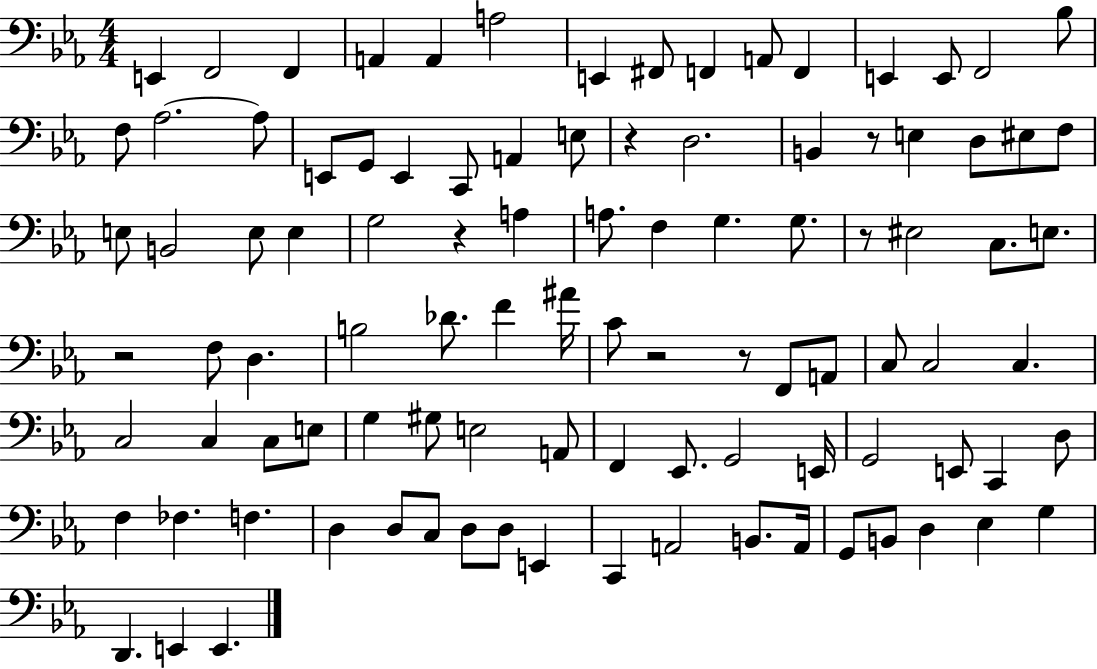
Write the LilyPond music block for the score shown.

{
  \clef bass
  \numericTimeSignature
  \time 4/4
  \key ees \major
  e,4 f,2 f,4 | a,4 a,4 a2 | e,4 fis,8 f,4 a,8 f,4 | e,4 e,8 f,2 bes8 | \break f8 aes2.~ aes8 | e,8 g,8 e,4 c,8 a,4 e8 | r4 d2. | b,4 r8 e4 d8 eis8 f8 | \break e8 b,2 e8 e4 | g2 r4 a4 | a8. f4 g4. g8. | r8 eis2 c8. e8. | \break r2 f8 d4. | b2 des'8. f'4 ais'16 | c'8 r2 r8 f,8 a,8 | c8 c2 c4. | \break c2 c4 c8 e8 | g4 gis8 e2 a,8 | f,4 ees,8. g,2 e,16 | g,2 e,8 c,4 d8 | \break f4 fes4. f4. | d4 d8 c8 d8 d8 e,4 | c,4 a,2 b,8. a,16 | g,8 b,8 d4 ees4 g4 | \break d,4. e,4 e,4. | \bar "|."
}